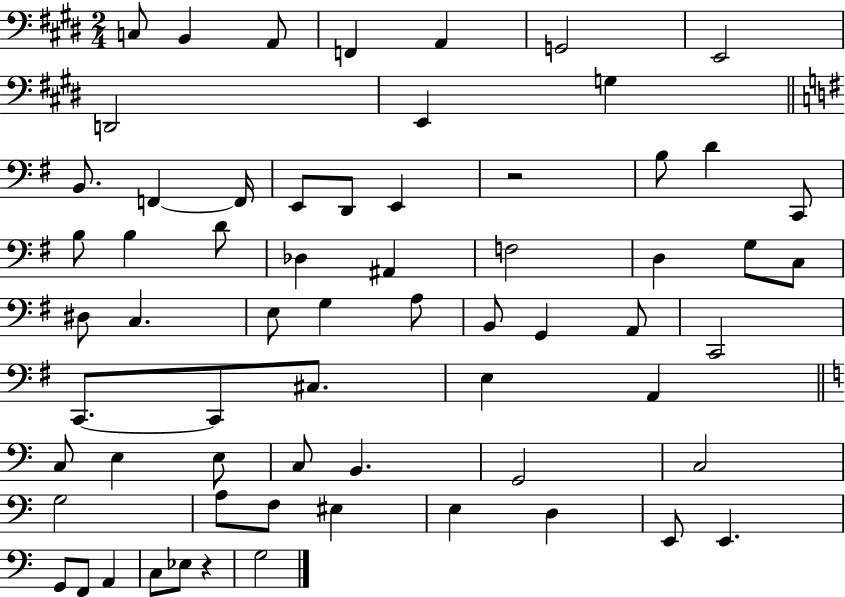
X:1
T:
M:2/4
L:1/8
K:E clef=bass
=C, B,,2 A,, | =F,,2 A,,2 | =G,,4 | E,,4 |
=D,,4 | E,,2 =G,2 ||
K:G clef=bass
B,,3/2 =F,,2- =F,,/2 | E,, D,, E,,2 | z4 | B, D2 C,, |
B, B,2 D | _D,2 ^A,,2 | =F,4 | D,2 G, C, |
^D, C,3 | E, G,2 A, | B,, G,,2 A,, | C,,4 |
C,,3/2- C,, ^C,3/2 | E,2 A,,2 ||
K:C clef=bass
C, E,2 E, | C, B,,3 | G,,4 | C,4 |
G,4 | A, F, ^E,2 | E,2 D,2 | E,, E,,3 |
G,, F,, A,,2 | C, _E, z2 | G,4 |]